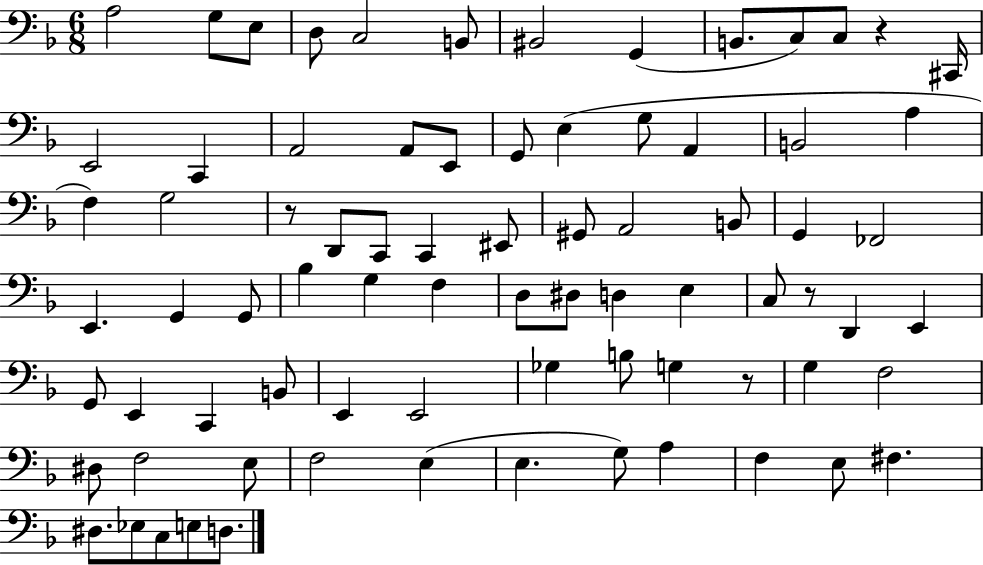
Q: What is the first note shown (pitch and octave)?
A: A3